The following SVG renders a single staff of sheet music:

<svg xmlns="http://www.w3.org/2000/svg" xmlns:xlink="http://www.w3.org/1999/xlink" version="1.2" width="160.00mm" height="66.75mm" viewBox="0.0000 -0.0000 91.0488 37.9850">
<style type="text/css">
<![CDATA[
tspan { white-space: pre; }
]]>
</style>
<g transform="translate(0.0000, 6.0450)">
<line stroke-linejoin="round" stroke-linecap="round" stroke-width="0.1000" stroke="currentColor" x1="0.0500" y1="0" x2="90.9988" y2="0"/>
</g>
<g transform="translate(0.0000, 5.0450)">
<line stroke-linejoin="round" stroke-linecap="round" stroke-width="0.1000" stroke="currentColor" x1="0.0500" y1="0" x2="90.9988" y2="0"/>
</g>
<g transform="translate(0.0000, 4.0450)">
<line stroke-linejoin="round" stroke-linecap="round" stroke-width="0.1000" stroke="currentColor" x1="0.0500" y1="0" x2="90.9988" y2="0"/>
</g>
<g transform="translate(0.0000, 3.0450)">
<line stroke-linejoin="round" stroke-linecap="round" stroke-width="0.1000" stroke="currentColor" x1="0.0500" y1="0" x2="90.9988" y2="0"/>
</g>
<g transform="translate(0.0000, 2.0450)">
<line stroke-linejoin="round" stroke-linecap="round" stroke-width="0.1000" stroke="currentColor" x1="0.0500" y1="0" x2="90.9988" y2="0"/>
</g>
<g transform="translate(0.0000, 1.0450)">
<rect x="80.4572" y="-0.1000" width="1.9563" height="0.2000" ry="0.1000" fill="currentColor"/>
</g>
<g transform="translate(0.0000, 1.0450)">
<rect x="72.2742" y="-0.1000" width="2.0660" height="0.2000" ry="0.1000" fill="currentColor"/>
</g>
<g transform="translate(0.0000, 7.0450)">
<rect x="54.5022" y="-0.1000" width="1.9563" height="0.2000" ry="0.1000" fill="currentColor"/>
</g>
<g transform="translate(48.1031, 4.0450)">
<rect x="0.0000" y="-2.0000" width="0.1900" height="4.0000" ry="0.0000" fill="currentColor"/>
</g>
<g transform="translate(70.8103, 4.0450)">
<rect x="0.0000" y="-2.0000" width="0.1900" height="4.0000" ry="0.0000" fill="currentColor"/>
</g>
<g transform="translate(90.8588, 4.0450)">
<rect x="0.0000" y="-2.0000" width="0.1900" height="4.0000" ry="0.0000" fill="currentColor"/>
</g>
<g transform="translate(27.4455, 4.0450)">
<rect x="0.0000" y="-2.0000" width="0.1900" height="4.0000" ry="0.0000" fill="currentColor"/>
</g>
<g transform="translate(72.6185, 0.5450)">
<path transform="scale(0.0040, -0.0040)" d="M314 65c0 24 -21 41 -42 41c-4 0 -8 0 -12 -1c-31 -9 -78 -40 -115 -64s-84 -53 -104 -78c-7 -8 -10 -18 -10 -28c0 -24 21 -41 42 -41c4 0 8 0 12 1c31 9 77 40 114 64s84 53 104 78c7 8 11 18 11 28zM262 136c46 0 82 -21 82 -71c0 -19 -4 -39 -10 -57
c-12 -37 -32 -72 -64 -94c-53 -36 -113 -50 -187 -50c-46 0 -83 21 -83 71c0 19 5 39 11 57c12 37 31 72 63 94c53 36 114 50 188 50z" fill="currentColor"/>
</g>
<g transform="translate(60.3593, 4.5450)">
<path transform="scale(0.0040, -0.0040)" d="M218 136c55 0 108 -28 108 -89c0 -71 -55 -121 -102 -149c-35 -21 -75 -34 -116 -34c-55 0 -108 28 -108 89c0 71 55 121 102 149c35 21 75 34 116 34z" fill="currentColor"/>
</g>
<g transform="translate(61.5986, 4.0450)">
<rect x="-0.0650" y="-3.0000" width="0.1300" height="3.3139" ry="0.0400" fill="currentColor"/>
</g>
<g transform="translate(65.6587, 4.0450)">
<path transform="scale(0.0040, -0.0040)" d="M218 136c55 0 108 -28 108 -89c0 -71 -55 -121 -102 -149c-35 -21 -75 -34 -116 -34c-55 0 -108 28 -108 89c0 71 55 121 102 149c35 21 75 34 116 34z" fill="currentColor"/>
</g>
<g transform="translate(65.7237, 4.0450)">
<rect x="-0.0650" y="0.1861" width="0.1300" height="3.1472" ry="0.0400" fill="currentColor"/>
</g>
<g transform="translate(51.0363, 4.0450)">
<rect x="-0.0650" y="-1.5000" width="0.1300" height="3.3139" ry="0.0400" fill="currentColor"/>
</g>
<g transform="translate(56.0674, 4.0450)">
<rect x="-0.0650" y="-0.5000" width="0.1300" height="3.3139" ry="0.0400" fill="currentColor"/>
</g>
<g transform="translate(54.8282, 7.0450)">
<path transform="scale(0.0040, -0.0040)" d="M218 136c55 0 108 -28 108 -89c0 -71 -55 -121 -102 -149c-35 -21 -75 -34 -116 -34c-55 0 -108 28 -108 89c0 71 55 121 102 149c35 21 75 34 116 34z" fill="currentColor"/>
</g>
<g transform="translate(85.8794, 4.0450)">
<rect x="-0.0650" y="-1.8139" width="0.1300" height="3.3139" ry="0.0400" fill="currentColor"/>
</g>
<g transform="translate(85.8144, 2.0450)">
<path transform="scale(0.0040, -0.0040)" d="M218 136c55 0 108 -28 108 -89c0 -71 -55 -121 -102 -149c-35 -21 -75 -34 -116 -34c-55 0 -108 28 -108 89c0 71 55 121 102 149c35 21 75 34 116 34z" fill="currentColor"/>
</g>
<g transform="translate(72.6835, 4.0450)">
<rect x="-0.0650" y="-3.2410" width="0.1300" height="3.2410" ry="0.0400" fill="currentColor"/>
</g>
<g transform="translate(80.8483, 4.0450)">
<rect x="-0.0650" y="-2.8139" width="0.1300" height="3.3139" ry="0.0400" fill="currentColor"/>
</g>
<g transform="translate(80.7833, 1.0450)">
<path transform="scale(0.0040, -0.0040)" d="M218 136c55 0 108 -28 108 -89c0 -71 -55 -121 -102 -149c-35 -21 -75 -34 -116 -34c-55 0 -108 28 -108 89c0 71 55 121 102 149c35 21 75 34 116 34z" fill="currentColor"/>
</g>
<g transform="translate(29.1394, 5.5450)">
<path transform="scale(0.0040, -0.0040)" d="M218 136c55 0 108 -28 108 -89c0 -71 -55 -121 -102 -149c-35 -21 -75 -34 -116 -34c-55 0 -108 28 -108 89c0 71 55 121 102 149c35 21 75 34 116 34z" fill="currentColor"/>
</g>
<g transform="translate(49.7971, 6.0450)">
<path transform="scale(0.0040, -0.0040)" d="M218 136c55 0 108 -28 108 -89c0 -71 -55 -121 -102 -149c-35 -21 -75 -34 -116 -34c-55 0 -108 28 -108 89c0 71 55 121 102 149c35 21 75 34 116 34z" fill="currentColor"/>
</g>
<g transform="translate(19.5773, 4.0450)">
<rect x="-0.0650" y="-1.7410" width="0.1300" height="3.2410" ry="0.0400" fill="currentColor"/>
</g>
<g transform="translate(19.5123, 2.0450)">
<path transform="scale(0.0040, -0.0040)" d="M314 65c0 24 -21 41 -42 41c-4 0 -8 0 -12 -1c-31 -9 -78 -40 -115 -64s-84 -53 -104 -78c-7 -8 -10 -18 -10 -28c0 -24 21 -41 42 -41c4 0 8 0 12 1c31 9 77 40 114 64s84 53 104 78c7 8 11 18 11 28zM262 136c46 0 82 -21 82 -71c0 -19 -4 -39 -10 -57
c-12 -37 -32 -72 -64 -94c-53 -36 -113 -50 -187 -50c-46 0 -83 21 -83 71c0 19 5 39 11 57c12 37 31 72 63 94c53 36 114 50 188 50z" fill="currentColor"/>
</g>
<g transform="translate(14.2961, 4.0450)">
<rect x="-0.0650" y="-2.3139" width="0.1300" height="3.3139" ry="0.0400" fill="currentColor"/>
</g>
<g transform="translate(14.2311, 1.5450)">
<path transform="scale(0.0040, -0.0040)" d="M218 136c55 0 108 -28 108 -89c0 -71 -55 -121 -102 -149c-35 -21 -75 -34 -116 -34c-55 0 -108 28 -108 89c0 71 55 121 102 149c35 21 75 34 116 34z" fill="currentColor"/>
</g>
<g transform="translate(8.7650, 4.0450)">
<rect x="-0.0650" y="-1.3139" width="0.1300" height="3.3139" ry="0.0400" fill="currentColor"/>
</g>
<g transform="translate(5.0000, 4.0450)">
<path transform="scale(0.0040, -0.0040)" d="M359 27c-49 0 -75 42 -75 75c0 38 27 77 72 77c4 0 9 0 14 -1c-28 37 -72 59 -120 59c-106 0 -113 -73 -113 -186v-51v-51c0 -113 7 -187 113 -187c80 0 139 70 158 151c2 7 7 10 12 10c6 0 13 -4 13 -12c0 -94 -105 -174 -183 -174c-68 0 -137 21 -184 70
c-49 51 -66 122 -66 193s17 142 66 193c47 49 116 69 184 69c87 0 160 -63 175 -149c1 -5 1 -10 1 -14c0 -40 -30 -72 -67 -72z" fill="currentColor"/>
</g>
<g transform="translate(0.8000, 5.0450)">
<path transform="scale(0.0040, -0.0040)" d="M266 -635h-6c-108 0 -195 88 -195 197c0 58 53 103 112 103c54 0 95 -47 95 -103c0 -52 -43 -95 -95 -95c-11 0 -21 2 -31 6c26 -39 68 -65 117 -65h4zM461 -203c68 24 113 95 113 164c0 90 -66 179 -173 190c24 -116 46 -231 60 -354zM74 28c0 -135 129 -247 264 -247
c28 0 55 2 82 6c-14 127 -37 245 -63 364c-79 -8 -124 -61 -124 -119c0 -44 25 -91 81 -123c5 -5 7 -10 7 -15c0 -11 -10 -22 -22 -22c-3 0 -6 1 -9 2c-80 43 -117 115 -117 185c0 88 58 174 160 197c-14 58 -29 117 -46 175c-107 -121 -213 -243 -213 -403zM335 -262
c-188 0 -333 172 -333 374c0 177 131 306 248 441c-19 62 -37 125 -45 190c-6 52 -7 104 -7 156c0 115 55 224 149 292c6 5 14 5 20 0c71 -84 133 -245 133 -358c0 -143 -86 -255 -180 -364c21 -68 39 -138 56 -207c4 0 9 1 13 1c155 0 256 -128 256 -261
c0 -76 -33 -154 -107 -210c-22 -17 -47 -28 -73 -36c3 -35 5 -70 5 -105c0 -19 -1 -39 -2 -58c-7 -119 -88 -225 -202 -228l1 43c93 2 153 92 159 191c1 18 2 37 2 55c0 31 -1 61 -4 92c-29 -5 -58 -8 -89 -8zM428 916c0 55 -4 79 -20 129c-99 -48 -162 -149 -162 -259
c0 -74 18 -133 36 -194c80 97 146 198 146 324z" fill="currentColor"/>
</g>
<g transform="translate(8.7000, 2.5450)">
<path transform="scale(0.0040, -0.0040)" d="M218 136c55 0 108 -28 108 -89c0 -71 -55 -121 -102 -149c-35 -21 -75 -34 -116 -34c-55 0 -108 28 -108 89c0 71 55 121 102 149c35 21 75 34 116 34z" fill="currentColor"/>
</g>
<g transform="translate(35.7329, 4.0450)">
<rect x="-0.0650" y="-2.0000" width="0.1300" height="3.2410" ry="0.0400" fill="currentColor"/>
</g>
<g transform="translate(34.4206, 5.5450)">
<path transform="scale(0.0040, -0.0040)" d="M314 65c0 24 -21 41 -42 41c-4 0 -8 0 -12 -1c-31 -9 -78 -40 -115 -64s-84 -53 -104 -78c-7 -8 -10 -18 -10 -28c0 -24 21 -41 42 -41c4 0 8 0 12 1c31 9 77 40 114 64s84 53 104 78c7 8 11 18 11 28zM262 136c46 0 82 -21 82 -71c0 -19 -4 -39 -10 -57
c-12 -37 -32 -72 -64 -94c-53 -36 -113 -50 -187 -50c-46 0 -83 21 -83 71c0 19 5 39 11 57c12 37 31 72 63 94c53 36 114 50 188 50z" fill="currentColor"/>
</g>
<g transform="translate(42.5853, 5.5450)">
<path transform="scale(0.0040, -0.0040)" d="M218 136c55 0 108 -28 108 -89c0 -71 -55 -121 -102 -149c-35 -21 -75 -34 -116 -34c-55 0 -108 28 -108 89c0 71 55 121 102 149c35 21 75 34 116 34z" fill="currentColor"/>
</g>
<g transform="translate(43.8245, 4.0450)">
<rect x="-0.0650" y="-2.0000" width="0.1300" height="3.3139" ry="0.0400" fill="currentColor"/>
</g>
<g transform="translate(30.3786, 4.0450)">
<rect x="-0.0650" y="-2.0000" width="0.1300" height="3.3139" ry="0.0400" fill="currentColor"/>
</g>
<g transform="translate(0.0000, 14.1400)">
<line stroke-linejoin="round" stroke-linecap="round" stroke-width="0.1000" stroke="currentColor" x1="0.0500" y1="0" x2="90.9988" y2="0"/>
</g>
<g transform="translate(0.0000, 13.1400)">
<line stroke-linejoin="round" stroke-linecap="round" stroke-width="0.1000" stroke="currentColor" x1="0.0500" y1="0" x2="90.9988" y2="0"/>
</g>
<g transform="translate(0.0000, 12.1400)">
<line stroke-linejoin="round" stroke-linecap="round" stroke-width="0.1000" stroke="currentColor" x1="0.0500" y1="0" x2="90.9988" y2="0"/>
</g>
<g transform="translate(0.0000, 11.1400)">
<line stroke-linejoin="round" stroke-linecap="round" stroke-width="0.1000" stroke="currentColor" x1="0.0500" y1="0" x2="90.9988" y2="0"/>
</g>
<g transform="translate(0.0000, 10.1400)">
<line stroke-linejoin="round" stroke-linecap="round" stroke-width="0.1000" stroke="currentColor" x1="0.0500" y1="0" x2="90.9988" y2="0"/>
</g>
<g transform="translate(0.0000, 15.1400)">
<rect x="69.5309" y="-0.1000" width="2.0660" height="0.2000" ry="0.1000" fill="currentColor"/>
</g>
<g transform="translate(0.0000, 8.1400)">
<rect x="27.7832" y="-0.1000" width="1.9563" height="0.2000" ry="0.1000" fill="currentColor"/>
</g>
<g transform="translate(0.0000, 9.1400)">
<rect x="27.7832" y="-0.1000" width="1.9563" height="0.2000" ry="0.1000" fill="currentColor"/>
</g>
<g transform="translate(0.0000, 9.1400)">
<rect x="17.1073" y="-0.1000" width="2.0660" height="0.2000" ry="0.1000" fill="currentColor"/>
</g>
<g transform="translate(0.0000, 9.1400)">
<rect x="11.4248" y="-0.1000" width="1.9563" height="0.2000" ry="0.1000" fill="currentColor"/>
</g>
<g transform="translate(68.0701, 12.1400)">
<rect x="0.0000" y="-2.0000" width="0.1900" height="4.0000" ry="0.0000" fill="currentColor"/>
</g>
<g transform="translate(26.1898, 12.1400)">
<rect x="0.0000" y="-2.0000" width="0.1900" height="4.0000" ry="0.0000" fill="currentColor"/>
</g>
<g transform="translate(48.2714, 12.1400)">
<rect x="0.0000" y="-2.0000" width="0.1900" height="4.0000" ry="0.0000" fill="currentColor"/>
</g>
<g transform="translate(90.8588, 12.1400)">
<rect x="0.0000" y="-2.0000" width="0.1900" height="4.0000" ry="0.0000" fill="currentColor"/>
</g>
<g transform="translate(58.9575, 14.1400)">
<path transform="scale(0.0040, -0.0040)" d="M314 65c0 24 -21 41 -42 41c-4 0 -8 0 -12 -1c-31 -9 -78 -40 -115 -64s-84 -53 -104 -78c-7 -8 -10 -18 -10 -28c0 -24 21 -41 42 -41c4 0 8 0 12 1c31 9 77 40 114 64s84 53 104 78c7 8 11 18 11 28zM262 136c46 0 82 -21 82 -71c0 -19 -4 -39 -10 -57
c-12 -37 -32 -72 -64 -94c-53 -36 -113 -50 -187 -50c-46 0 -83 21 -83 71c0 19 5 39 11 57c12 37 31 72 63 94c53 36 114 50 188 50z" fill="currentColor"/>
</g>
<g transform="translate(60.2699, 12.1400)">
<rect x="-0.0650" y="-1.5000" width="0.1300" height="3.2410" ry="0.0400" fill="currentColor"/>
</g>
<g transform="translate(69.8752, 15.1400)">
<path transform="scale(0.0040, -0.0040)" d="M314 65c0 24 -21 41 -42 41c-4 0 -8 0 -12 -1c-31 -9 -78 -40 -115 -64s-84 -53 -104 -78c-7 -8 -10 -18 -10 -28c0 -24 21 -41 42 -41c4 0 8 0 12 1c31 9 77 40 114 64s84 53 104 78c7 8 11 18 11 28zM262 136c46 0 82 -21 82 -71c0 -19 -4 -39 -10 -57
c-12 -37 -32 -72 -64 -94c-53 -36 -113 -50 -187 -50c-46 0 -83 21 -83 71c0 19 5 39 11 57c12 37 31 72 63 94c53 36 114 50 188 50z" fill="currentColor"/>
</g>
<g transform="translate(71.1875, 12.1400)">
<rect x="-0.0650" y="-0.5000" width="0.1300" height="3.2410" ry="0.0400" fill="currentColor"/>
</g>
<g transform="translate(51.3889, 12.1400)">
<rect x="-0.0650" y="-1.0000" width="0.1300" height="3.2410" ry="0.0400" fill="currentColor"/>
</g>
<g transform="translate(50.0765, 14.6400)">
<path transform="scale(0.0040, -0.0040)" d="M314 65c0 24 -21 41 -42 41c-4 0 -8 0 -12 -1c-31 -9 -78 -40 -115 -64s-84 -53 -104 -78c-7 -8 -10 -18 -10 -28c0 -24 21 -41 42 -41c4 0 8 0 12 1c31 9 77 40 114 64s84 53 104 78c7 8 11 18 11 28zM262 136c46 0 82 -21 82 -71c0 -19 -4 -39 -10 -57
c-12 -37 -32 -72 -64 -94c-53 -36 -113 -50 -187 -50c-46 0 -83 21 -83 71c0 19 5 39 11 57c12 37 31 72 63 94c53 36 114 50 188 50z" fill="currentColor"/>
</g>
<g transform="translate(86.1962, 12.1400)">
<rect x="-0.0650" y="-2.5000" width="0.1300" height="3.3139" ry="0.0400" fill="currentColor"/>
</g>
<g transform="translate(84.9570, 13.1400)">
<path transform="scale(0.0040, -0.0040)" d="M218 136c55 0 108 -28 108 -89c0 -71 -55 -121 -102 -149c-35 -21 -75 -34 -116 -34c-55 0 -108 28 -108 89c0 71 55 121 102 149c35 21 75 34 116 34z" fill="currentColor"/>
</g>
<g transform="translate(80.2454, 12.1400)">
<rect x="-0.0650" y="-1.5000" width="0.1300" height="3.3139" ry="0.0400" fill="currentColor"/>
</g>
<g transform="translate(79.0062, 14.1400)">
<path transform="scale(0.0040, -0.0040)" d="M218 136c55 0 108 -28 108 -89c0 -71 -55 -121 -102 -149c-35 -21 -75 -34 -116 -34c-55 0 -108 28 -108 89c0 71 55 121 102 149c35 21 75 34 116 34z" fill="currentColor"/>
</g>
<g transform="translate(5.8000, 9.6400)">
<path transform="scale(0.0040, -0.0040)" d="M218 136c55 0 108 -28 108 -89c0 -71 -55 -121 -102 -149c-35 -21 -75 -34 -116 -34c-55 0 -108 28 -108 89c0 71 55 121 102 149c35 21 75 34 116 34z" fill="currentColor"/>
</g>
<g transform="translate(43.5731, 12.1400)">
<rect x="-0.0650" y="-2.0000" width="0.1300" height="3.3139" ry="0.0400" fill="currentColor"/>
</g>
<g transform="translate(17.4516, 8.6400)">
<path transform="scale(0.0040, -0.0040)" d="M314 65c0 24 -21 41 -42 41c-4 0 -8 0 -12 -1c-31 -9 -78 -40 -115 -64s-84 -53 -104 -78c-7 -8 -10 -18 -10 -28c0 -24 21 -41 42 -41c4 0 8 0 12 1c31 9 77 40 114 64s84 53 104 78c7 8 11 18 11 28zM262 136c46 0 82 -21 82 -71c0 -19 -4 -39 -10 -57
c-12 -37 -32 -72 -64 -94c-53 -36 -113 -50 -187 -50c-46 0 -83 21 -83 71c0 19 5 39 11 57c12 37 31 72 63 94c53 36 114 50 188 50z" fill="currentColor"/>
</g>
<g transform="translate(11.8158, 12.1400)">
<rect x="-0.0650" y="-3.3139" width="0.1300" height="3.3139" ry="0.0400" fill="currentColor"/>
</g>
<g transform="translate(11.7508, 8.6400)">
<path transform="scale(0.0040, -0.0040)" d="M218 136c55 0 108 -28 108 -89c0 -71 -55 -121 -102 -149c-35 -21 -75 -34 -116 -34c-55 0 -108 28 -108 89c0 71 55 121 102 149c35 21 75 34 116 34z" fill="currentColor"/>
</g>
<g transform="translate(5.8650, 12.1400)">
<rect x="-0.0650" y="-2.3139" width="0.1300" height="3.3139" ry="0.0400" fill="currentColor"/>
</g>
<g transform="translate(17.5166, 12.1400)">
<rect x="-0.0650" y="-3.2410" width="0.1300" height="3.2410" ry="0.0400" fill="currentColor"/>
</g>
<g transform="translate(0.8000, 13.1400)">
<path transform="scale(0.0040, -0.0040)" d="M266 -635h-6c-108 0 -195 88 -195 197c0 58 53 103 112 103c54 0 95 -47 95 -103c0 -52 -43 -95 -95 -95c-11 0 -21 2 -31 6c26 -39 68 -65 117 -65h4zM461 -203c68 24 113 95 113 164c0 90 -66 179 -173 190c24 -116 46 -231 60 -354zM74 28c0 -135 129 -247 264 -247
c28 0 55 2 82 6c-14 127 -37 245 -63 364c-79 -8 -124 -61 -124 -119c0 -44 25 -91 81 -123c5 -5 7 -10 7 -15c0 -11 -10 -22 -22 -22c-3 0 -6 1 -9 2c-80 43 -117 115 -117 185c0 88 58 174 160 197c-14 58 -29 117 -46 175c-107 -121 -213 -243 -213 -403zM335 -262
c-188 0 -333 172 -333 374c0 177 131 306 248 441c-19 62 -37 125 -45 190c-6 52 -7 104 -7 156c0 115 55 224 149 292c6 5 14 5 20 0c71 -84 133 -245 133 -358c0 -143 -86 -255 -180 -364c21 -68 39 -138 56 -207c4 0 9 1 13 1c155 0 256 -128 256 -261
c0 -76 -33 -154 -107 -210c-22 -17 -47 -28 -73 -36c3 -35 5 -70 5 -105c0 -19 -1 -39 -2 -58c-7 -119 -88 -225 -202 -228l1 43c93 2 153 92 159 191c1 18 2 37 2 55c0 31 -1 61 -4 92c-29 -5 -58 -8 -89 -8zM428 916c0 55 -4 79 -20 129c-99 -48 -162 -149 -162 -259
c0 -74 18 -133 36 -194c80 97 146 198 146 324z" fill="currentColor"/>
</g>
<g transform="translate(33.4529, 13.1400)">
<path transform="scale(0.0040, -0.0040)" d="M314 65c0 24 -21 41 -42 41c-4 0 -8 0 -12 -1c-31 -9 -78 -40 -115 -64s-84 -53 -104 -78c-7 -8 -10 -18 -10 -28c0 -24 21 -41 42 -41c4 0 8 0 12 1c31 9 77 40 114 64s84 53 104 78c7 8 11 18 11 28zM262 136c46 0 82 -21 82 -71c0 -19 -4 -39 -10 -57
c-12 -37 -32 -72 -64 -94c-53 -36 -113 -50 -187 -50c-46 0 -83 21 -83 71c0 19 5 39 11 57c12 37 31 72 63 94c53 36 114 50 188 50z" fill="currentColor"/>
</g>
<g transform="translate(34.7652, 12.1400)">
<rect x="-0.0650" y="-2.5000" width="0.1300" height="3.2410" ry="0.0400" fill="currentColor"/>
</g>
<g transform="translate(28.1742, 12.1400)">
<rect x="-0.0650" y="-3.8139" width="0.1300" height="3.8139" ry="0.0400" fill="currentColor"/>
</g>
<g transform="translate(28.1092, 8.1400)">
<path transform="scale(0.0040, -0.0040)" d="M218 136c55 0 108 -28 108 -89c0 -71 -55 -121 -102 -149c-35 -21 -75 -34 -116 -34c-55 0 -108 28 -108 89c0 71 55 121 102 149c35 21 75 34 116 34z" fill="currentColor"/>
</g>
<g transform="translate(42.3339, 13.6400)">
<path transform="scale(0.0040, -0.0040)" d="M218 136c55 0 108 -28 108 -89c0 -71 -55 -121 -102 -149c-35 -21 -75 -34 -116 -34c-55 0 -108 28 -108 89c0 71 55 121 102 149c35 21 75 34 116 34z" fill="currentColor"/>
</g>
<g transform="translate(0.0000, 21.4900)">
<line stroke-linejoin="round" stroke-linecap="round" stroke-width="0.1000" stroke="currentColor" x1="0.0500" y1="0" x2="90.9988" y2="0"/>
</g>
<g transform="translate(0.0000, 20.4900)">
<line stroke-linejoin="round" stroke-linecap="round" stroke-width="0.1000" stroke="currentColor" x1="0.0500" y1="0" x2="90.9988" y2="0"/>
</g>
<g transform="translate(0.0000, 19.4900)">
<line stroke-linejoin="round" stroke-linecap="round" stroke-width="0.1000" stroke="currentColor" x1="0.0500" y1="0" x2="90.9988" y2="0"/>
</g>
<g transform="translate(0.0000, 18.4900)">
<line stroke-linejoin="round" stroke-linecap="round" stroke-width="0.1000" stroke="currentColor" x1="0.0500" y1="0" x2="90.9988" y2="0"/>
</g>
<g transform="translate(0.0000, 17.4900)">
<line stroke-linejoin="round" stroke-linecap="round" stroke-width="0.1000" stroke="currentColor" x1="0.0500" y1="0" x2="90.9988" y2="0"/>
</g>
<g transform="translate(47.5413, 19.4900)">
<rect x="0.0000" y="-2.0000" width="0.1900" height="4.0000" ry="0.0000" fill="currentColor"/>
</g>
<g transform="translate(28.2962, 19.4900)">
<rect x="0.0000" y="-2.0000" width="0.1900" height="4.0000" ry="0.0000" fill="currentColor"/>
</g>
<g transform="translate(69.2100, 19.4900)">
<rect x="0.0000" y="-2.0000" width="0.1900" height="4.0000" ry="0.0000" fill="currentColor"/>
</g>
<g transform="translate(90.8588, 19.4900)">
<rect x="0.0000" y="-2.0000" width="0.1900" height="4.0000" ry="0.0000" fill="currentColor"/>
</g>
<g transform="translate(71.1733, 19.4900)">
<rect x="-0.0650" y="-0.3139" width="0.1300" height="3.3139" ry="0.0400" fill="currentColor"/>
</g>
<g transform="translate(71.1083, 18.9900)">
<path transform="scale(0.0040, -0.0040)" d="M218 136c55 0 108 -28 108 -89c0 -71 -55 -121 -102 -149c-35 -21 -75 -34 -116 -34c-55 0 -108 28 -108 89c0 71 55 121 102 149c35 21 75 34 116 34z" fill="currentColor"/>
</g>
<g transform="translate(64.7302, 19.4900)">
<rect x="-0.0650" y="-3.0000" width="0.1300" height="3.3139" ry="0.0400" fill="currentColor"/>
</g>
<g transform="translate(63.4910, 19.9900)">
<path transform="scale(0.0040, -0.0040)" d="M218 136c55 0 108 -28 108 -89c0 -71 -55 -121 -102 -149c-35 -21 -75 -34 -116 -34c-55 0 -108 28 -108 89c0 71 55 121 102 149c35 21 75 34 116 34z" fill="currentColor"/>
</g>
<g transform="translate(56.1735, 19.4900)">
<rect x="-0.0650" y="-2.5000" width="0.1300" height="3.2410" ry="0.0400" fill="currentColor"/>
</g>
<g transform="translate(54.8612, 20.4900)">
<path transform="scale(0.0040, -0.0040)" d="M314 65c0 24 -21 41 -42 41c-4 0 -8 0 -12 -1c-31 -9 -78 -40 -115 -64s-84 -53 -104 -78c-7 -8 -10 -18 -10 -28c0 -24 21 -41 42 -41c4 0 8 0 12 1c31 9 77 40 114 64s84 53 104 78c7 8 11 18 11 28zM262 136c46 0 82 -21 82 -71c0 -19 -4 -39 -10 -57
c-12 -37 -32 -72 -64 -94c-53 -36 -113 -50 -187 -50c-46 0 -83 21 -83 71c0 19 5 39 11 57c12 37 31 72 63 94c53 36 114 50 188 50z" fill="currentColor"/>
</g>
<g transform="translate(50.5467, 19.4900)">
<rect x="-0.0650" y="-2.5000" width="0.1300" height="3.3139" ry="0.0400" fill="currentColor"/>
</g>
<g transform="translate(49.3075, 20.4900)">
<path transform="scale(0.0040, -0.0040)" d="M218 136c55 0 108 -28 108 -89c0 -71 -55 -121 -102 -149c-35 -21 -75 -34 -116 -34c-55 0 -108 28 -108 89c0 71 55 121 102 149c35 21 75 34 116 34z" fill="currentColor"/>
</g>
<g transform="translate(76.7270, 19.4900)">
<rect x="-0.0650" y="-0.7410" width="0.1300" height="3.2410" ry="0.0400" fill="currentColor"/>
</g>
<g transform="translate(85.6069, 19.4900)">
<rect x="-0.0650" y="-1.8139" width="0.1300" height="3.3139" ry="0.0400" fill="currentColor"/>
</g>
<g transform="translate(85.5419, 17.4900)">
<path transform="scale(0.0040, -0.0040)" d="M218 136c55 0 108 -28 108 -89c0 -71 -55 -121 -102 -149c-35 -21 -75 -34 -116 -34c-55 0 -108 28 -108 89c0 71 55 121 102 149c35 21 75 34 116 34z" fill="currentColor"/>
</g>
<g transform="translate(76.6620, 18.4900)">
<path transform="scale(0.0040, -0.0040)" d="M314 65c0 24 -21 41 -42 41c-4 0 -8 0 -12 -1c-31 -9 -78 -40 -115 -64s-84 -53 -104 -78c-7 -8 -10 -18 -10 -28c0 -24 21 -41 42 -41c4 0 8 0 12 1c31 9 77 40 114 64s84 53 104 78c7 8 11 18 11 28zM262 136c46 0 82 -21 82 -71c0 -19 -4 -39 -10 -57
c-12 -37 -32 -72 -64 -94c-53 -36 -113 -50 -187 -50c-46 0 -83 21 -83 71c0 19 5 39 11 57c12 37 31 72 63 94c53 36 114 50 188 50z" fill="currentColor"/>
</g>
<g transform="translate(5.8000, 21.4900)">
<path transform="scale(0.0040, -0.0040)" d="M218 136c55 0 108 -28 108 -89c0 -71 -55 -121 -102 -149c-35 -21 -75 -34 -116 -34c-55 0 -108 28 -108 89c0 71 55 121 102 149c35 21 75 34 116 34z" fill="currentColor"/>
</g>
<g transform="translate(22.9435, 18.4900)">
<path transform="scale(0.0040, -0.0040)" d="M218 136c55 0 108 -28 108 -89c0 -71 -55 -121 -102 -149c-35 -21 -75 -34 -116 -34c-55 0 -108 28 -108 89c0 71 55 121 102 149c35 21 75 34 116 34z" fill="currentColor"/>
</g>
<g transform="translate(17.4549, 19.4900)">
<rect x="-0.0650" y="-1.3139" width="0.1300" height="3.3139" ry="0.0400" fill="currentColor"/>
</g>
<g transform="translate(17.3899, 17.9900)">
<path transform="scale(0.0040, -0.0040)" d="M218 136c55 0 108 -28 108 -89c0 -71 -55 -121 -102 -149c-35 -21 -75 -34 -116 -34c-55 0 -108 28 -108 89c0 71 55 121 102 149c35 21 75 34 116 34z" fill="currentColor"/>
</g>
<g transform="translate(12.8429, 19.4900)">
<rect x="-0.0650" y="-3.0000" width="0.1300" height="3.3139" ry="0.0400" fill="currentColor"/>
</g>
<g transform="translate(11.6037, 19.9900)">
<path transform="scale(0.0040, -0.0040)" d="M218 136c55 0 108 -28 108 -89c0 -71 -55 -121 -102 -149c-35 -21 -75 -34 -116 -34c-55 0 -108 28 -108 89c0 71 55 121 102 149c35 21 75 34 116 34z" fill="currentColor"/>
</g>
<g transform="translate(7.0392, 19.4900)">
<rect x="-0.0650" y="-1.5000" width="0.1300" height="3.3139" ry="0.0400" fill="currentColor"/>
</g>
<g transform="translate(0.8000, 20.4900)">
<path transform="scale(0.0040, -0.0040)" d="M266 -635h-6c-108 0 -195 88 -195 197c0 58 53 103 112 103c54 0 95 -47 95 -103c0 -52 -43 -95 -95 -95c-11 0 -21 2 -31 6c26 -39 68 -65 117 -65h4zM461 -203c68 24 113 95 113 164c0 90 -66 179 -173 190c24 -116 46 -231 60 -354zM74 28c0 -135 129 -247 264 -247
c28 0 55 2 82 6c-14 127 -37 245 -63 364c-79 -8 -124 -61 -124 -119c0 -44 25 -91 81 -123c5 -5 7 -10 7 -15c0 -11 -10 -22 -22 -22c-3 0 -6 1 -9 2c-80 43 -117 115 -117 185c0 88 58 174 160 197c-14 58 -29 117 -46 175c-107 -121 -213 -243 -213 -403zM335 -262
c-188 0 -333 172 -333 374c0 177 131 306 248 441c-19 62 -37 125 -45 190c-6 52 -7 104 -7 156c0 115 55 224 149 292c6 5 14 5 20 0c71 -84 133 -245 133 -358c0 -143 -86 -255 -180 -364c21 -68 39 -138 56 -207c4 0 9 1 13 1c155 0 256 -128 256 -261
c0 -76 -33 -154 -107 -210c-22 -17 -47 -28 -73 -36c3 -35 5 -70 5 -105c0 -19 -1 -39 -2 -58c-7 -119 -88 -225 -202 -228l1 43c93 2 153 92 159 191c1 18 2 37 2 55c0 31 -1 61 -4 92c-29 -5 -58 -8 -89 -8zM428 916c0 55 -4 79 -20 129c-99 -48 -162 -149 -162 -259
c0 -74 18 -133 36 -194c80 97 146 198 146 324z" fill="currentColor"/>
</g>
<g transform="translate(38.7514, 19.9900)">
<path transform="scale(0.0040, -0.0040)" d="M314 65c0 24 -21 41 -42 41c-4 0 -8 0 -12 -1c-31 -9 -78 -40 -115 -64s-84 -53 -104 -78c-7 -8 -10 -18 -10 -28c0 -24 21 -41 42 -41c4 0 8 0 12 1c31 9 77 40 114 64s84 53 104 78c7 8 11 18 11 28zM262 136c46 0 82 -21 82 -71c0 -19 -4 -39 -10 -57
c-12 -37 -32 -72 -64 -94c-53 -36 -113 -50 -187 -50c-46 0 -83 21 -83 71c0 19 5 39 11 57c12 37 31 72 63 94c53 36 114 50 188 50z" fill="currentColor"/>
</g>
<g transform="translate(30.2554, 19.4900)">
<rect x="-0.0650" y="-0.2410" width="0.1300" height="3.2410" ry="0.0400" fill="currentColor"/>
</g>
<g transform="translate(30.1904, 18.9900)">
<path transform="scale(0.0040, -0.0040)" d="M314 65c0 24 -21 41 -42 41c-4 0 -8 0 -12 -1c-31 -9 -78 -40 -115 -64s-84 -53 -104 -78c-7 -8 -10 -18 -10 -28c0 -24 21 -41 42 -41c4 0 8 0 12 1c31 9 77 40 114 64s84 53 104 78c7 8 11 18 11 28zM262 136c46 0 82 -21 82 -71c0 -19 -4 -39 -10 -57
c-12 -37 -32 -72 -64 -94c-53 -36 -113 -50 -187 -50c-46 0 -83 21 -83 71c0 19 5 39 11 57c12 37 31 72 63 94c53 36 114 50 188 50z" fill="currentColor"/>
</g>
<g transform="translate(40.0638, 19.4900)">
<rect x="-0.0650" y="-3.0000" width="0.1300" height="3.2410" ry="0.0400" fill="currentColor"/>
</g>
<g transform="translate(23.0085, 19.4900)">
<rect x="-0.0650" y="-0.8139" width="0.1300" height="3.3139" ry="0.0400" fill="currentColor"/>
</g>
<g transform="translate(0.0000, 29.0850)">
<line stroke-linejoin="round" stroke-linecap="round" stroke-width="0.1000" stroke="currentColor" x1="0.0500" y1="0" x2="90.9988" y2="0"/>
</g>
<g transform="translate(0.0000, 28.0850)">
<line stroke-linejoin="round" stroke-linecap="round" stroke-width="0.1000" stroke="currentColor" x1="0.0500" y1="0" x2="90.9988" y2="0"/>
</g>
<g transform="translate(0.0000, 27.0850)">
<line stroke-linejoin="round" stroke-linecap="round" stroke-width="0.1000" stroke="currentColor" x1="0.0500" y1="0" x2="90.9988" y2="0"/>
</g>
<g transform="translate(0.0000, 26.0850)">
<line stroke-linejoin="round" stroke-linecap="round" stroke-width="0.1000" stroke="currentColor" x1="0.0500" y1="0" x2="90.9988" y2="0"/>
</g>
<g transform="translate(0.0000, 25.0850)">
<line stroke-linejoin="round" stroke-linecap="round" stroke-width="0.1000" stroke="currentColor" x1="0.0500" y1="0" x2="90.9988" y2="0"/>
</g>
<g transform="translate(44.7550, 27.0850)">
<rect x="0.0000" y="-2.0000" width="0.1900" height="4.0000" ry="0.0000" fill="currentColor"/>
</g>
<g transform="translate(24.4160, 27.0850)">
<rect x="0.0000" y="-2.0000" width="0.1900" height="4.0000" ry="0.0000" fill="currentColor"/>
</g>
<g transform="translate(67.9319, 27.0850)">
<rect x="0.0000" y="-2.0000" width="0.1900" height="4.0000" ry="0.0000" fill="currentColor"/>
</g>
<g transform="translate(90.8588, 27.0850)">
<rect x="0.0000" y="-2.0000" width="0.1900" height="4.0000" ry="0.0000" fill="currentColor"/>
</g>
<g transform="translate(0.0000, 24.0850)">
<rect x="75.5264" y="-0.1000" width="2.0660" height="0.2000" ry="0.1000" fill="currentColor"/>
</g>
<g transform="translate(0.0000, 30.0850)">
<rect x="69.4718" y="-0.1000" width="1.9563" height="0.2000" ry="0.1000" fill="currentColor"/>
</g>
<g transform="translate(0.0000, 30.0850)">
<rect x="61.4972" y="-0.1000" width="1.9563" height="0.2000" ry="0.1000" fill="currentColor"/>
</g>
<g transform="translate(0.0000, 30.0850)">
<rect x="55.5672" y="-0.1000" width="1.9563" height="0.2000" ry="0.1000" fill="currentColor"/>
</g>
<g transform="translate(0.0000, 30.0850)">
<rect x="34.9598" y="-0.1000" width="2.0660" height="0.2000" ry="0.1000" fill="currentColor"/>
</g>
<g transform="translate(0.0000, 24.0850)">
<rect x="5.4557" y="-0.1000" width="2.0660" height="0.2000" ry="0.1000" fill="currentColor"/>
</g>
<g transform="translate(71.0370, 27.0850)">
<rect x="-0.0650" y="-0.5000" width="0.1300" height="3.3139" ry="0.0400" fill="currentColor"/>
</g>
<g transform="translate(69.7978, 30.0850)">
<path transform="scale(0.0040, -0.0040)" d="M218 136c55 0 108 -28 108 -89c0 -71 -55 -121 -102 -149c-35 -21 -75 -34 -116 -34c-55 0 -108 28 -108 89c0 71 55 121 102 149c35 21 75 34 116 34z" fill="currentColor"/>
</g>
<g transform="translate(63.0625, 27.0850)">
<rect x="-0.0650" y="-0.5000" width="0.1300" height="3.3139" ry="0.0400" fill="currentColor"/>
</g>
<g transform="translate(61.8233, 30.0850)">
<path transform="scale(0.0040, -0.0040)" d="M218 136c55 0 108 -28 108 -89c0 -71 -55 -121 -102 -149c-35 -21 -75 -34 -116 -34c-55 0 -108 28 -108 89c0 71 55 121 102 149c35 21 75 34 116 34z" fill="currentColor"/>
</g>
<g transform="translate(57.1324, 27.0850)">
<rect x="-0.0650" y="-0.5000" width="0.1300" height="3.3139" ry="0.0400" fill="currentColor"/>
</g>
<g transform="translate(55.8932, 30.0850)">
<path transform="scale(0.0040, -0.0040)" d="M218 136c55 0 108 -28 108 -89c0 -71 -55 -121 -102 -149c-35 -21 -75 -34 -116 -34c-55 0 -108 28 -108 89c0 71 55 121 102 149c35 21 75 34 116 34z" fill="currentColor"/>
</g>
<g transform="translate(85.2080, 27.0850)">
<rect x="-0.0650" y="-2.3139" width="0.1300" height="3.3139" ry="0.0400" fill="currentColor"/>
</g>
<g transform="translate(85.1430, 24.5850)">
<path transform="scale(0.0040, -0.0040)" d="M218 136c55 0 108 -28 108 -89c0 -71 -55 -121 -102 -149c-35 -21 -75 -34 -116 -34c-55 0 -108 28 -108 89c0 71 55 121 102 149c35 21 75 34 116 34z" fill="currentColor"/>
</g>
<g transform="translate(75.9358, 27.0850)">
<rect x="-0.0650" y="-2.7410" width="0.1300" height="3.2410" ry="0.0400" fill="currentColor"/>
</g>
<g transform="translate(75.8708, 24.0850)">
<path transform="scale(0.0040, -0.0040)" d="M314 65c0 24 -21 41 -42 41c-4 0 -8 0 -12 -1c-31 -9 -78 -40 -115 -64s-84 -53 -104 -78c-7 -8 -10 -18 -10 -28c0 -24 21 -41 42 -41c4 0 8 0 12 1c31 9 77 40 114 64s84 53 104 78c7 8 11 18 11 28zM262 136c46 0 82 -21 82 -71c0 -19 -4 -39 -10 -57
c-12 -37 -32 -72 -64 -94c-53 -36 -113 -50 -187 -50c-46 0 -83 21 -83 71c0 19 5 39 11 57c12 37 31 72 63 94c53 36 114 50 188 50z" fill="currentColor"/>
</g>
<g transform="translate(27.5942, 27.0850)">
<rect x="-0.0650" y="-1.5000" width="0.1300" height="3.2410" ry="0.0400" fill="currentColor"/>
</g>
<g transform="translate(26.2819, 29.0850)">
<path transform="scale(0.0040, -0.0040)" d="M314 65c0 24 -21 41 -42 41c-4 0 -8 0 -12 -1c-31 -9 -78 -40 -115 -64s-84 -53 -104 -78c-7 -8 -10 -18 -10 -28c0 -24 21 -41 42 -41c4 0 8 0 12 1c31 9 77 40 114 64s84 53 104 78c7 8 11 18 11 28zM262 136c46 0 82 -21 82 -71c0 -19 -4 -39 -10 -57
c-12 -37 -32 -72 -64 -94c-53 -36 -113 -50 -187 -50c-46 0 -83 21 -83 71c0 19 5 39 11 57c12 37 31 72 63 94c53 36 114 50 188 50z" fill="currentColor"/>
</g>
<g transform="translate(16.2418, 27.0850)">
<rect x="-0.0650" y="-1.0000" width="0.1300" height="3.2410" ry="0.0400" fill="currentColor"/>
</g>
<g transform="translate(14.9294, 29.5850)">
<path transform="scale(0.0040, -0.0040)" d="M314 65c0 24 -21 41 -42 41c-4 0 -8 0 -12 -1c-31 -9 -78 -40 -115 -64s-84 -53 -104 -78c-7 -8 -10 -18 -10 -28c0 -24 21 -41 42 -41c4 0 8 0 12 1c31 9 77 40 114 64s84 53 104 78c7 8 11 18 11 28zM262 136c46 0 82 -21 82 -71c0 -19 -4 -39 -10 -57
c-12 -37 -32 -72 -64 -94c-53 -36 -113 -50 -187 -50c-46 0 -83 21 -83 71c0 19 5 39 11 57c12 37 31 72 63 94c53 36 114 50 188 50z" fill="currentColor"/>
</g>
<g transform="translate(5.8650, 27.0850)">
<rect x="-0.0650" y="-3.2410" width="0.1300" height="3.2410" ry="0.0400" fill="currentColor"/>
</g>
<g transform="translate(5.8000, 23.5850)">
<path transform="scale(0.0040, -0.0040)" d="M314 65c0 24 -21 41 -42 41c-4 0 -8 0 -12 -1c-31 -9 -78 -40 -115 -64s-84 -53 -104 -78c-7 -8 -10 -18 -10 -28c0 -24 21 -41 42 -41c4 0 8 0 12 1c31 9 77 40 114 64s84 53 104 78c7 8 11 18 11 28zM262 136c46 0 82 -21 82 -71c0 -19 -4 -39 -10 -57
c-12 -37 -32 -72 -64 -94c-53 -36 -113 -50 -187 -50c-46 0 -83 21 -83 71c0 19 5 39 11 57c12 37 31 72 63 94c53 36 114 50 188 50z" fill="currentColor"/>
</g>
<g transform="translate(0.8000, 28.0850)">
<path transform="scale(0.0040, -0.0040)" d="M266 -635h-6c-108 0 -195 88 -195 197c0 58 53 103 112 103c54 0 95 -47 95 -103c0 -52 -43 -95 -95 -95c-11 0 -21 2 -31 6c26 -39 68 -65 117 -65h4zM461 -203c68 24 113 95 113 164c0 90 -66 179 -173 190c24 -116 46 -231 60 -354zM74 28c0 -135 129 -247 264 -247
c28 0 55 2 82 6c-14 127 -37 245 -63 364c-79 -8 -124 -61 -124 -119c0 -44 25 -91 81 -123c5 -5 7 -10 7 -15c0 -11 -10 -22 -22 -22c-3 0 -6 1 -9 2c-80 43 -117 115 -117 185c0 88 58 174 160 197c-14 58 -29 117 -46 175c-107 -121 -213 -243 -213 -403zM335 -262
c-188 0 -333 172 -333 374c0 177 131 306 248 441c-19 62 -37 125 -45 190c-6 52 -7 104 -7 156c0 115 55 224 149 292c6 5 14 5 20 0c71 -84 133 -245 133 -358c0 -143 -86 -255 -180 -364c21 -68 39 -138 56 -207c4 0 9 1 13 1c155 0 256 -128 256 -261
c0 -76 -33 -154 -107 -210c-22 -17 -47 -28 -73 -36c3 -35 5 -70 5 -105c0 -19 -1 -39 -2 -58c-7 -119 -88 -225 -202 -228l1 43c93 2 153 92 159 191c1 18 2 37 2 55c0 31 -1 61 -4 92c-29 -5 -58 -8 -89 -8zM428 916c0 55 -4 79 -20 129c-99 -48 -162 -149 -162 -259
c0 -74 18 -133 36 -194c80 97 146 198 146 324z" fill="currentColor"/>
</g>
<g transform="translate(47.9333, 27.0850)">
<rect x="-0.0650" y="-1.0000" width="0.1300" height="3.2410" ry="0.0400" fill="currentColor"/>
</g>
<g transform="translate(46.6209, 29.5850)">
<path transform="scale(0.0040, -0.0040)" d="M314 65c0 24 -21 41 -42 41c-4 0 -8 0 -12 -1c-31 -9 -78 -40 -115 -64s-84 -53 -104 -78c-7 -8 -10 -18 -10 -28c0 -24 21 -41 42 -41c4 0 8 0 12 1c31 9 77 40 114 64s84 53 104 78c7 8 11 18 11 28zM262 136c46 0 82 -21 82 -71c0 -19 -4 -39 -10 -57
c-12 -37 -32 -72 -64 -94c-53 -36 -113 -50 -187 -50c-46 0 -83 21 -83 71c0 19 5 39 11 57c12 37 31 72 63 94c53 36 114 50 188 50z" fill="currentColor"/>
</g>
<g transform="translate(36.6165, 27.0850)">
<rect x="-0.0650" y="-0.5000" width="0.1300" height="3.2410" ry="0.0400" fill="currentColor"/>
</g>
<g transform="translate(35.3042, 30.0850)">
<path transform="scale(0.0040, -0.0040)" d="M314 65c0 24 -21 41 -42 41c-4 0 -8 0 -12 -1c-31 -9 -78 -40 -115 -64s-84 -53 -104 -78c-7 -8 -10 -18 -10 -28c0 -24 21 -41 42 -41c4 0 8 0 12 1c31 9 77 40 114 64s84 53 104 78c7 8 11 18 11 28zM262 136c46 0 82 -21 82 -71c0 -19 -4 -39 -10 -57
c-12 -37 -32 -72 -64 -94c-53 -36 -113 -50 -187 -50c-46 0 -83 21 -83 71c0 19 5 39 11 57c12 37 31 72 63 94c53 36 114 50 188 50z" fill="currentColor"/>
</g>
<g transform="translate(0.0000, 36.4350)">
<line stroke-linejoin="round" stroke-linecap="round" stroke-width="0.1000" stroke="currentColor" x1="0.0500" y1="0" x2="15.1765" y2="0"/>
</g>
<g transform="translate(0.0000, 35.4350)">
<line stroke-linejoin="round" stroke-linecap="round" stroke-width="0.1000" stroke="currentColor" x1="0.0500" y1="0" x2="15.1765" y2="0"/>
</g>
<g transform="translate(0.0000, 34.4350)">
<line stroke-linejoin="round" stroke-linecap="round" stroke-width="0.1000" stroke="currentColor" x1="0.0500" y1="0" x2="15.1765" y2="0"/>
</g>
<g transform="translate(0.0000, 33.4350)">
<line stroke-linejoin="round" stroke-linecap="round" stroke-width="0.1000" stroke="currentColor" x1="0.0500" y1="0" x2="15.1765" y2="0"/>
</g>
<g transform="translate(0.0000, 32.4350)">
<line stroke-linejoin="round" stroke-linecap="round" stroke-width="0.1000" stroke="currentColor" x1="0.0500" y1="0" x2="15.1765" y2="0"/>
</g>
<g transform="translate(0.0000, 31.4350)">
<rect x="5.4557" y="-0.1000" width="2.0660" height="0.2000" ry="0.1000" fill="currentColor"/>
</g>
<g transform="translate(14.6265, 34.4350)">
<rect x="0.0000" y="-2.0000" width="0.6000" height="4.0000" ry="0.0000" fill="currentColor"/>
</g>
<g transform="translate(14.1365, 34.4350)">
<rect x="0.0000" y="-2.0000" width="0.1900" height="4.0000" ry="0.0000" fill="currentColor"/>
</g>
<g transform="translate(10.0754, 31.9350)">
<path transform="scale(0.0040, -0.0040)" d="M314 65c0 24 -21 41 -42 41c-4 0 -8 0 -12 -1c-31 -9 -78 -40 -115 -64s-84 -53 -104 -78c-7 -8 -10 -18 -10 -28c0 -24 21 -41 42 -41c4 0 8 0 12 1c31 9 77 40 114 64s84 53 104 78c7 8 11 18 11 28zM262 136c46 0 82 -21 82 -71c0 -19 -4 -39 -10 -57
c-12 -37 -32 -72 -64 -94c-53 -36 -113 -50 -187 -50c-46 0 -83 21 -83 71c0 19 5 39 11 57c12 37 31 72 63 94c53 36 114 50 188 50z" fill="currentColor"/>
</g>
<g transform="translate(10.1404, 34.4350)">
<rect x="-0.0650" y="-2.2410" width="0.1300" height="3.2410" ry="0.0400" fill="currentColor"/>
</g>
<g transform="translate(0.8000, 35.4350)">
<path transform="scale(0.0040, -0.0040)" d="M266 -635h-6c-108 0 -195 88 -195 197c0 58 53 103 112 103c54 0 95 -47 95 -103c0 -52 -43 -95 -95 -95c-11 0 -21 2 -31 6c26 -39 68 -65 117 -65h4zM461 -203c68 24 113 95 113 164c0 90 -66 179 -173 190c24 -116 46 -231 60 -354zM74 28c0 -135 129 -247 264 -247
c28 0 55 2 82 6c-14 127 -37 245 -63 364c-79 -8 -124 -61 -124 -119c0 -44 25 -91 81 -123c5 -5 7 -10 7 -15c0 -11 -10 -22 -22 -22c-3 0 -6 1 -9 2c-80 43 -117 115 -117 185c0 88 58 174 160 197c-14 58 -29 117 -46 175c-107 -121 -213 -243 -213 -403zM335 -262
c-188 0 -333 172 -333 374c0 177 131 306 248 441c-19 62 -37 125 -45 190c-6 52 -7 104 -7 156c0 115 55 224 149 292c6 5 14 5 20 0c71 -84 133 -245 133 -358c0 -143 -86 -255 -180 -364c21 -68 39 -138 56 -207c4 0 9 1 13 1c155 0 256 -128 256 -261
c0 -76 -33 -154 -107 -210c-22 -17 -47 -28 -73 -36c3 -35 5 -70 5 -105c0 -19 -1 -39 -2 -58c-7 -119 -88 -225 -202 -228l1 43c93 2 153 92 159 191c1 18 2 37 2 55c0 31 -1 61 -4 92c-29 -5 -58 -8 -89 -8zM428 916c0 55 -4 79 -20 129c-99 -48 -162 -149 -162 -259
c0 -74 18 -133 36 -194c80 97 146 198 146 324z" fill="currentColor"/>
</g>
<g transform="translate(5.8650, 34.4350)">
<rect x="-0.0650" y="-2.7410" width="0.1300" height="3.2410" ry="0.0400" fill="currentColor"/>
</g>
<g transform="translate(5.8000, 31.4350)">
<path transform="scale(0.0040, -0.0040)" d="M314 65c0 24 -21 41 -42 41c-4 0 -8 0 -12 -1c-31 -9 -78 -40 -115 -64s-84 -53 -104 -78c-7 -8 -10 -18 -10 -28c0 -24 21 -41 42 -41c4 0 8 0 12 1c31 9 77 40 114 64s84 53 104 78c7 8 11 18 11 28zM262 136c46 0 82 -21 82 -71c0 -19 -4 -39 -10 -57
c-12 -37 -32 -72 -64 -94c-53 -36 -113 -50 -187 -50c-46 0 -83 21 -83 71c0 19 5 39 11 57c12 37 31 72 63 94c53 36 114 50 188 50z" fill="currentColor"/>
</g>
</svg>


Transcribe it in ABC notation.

X:1
T:
M:C
L:1/8
K:C
e2 g2 f4 | F2 F4 F2 | E2 C2 A2 B2 | b4 a2 f2 |
g2 b2 b4 | c'2 G4 F2 | D4 E4 | C4 E2 G2 |
E2 A2 e2 d2 | c4 A4 | G2 G4 A2 | c2 d4 f2 |
b4 D4 | E4 C4 | D4 C2 C2 | C2 a4 g2 |
a4 g4 |]